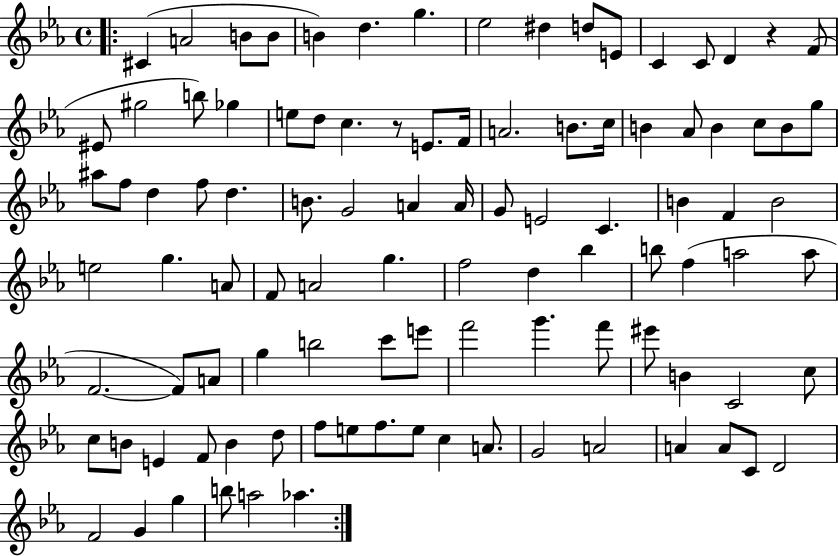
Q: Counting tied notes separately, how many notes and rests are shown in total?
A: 101